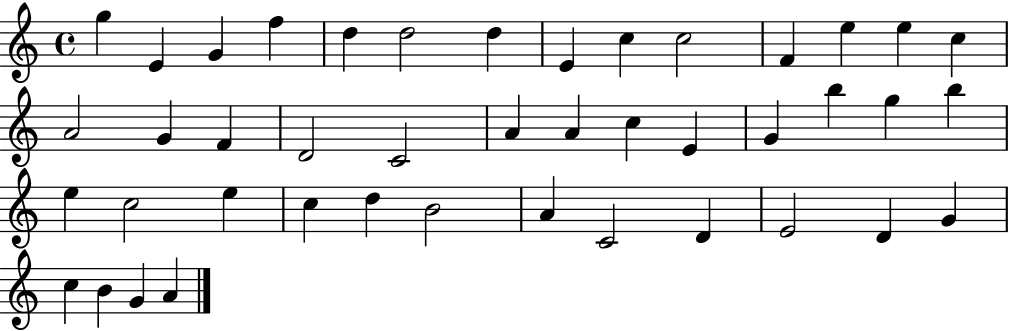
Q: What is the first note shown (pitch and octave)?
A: G5